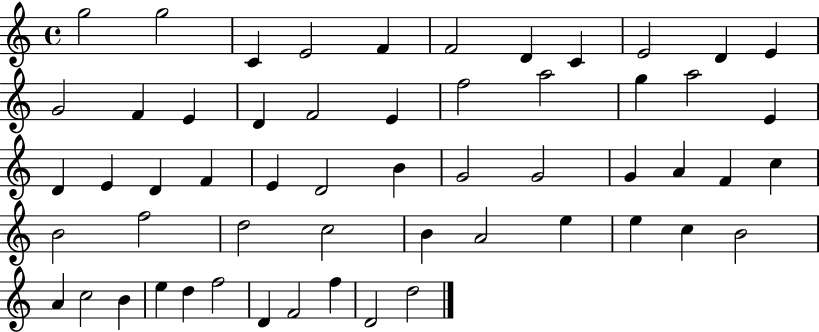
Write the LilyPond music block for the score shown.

{
  \clef treble
  \time 4/4
  \defaultTimeSignature
  \key c \major
  g''2 g''2 | c'4 e'2 f'4 | f'2 d'4 c'4 | e'2 d'4 e'4 | \break g'2 f'4 e'4 | d'4 f'2 e'4 | f''2 a''2 | g''4 a''2 e'4 | \break d'4 e'4 d'4 f'4 | e'4 d'2 b'4 | g'2 g'2 | g'4 a'4 f'4 c''4 | \break b'2 f''2 | d''2 c''2 | b'4 a'2 e''4 | e''4 c''4 b'2 | \break a'4 c''2 b'4 | e''4 d''4 f''2 | d'4 f'2 f''4 | d'2 d''2 | \break \bar "|."
}